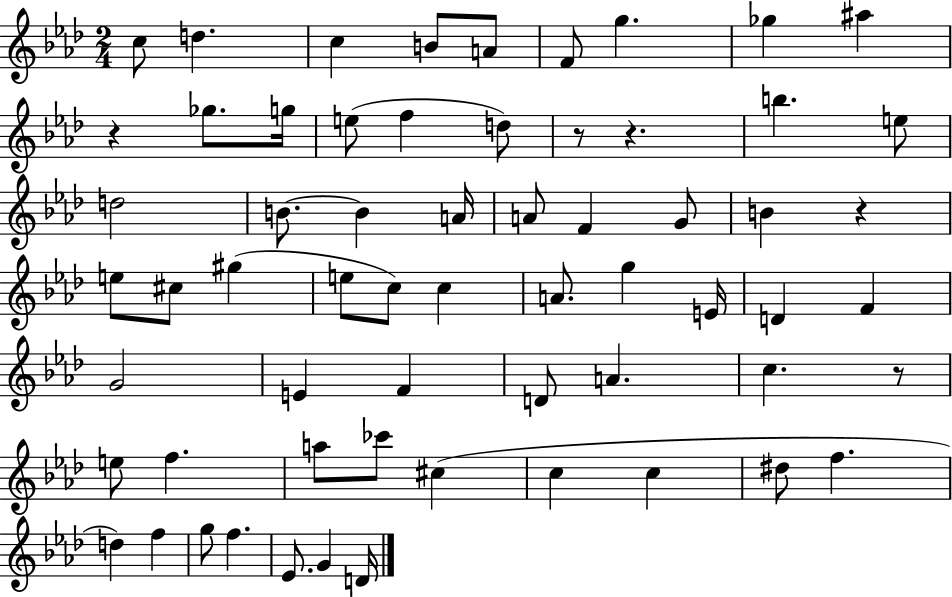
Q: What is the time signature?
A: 2/4